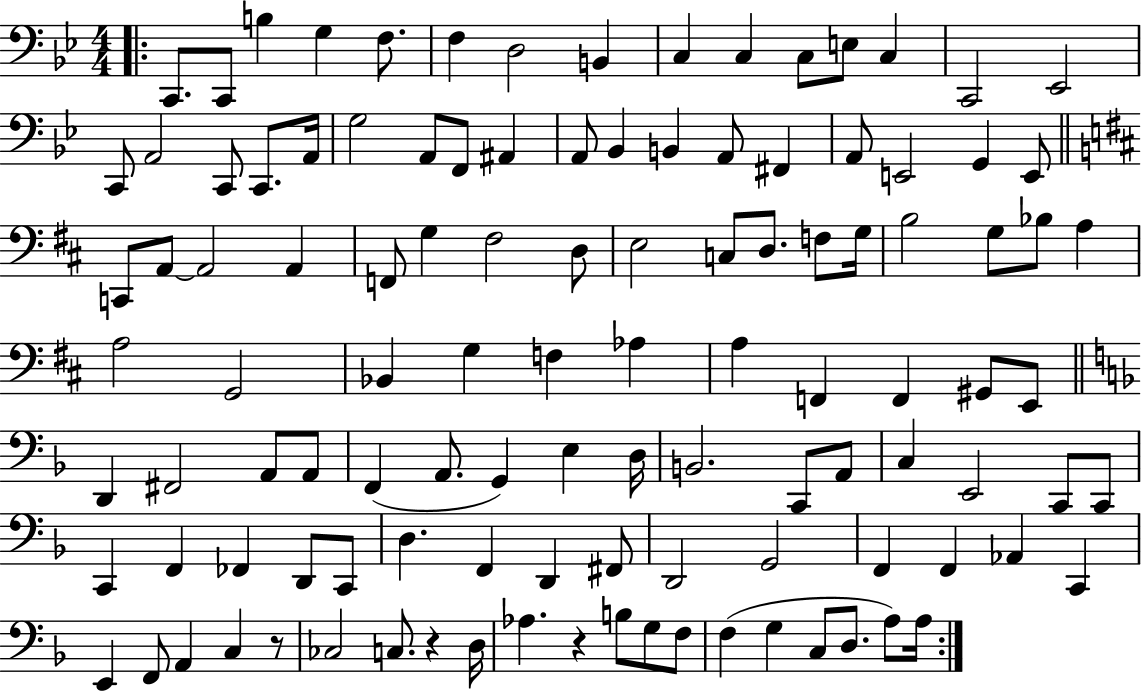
{
  \clef bass
  \numericTimeSignature
  \time 4/4
  \key bes \major
  \repeat volta 2 { \bar ".|:" c,8. c,8 b4 g4 f8. | f4 d2 b,4 | c4 c4 c8 e8 c4 | c,2 ees,2 | \break c,8 a,2 c,8 c,8. a,16 | g2 a,8 f,8 ais,4 | a,8 bes,4 b,4 a,8 fis,4 | a,8 e,2 g,4 e,8 | \break \bar "||" \break \key b \minor c,8 a,8~ a,2 a,4 | f,8 g4 fis2 d8 | e2 c8 d8. f8 g16 | b2 g8 bes8 a4 | \break a2 g,2 | bes,4 g4 f4 aes4 | a4 f,4 f,4 gis,8 e,8 | \bar "||" \break \key f \major d,4 fis,2 a,8 a,8 | f,4( a,8. g,4) e4 d16 | b,2. c,8 a,8 | c4 e,2 c,8 c,8 | \break c,4 f,4 fes,4 d,8 c,8 | d4. f,4 d,4 fis,8 | d,2 g,2 | f,4 f,4 aes,4 c,4 | \break e,4 f,8 a,4 c4 r8 | ces2 c8. r4 d16 | aes4. r4 b8 g8 f8 | f4( g4 c8 d8. a8) a16 | \break }
}